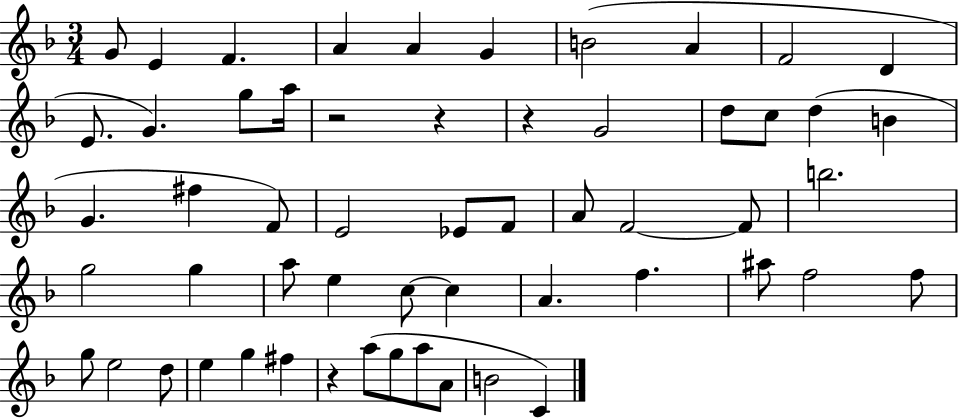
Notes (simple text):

G4/e E4/q F4/q. A4/q A4/q G4/q B4/h A4/q F4/h D4/q E4/e. G4/q. G5/e A5/s R/h R/q R/q G4/h D5/e C5/e D5/q B4/q G4/q. F#5/q F4/e E4/h Eb4/e F4/e A4/e F4/h F4/e B5/h. G5/h G5/q A5/e E5/q C5/e C5/q A4/q. F5/q. A#5/e F5/h F5/e G5/e E5/h D5/e E5/q G5/q F#5/q R/q A5/e G5/e A5/e A4/e B4/h C4/q